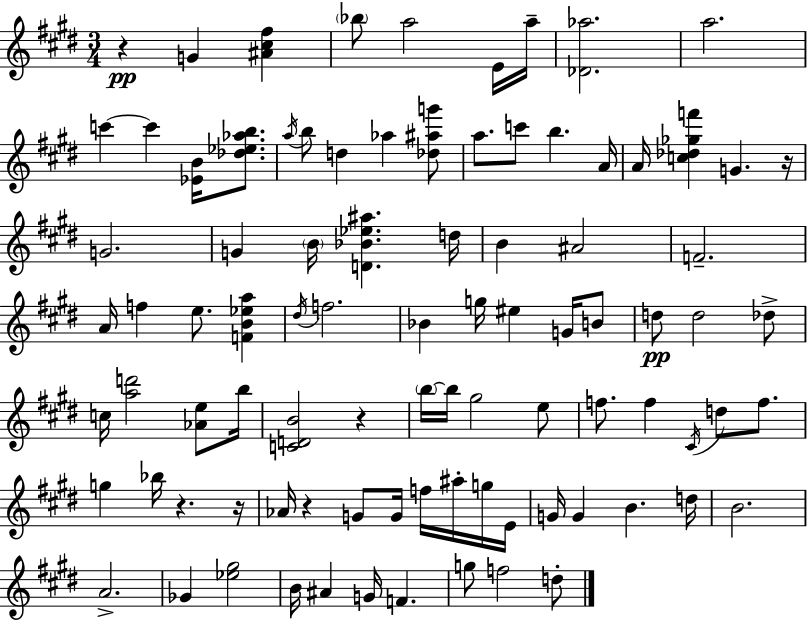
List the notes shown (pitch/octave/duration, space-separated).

R/q G4/q [A#4,C#5,F#5]/q Bb5/e A5/h E4/s A5/s [Db4,Ab5]/h. A5/h. C6/q C6/q [Eb4,B4]/s [Db5,Eb5,Ab5,B5]/e. {A5/s} B5/e D5/q Ab5/q [Db5,A#5,G6]/e A5/e. C6/e B5/q. A4/s A4/s [C5,Db5,Gb5,F6]/q G4/q. R/s G4/h. G4/q B4/s [D4,Bb4,Eb5,A#5]/q. D5/s B4/q A#4/h F4/h. A4/s F5/q E5/e. [F4,B4,Eb5,A5]/q {D#5/s} F5/h. Bb4/q G5/s E#5/q G4/s B4/e D5/e D5/h Db5/e C5/s [A5,D6]/h [Ab4,E5]/e B5/s [C4,D4,B4]/h R/q B5/s B5/s G#5/h E5/e F5/e. F5/q {C#4/s} D5/e F5/e. G5/q Bb5/s R/q. R/s Ab4/s R/q G4/e G4/s F5/s A#5/s G5/s E4/s G4/s G4/q B4/q. D5/s B4/h. A4/h. Gb4/q [Eb5,G#5]/h B4/s A#4/q G4/s F4/q. G5/e F5/h D5/e